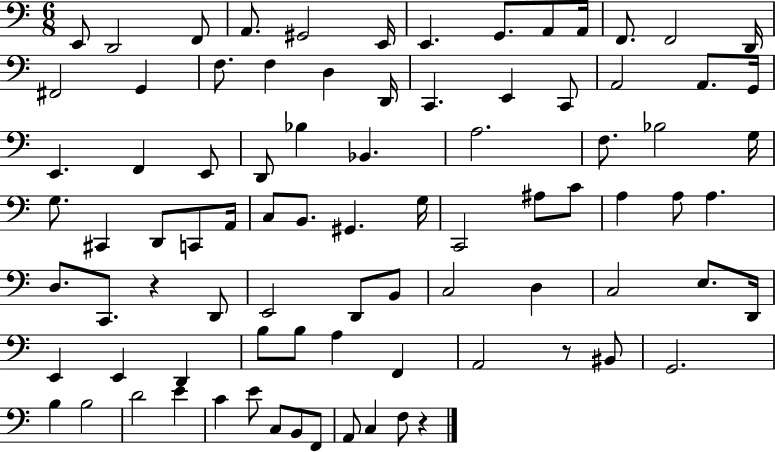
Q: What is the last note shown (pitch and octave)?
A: F3